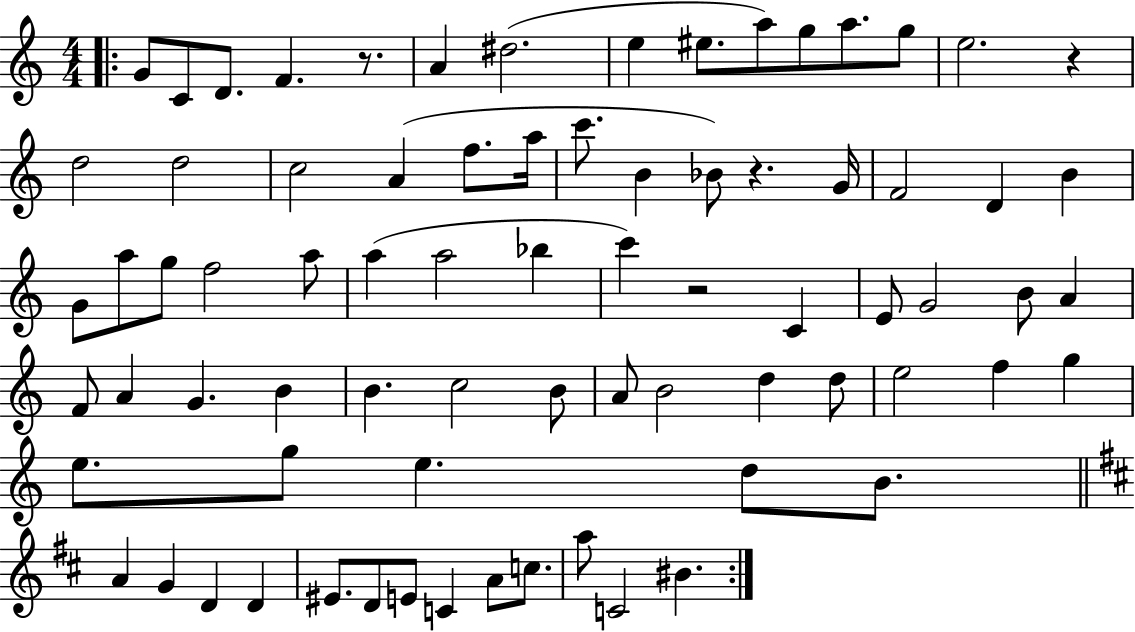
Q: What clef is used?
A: treble